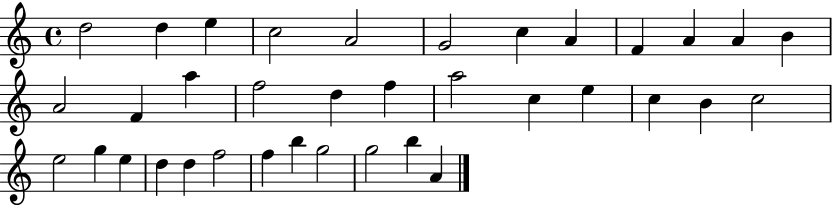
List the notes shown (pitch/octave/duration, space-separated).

D5/h D5/q E5/q C5/h A4/h G4/h C5/q A4/q F4/q A4/q A4/q B4/q A4/h F4/q A5/q F5/h D5/q F5/q A5/h C5/q E5/q C5/q B4/q C5/h E5/h G5/q E5/q D5/q D5/q F5/h F5/q B5/q G5/h G5/h B5/q A4/q